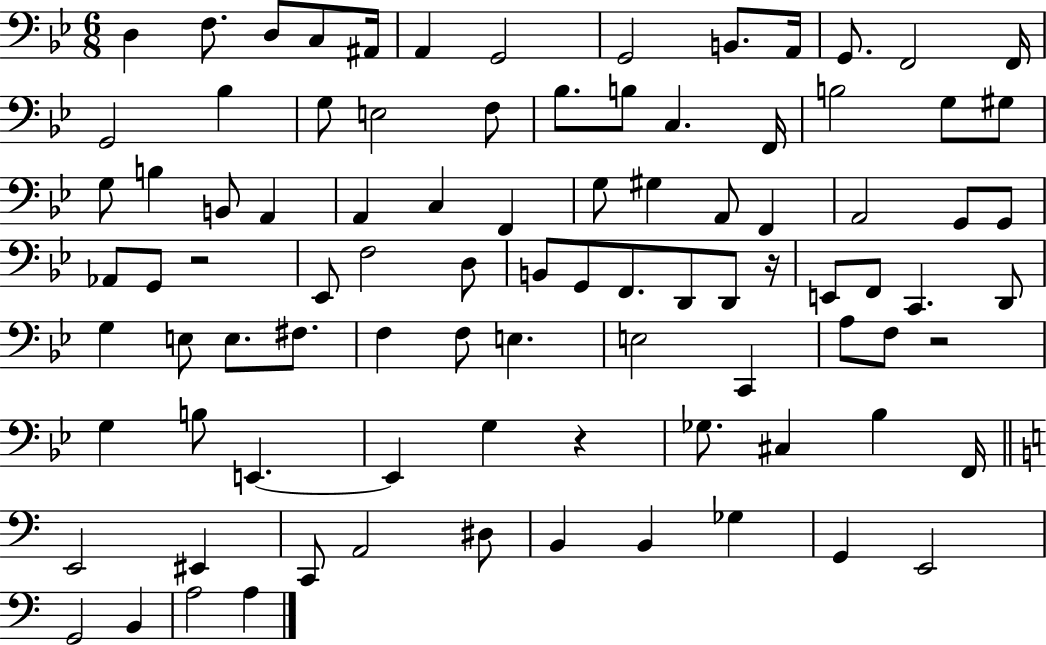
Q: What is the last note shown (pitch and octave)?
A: A3